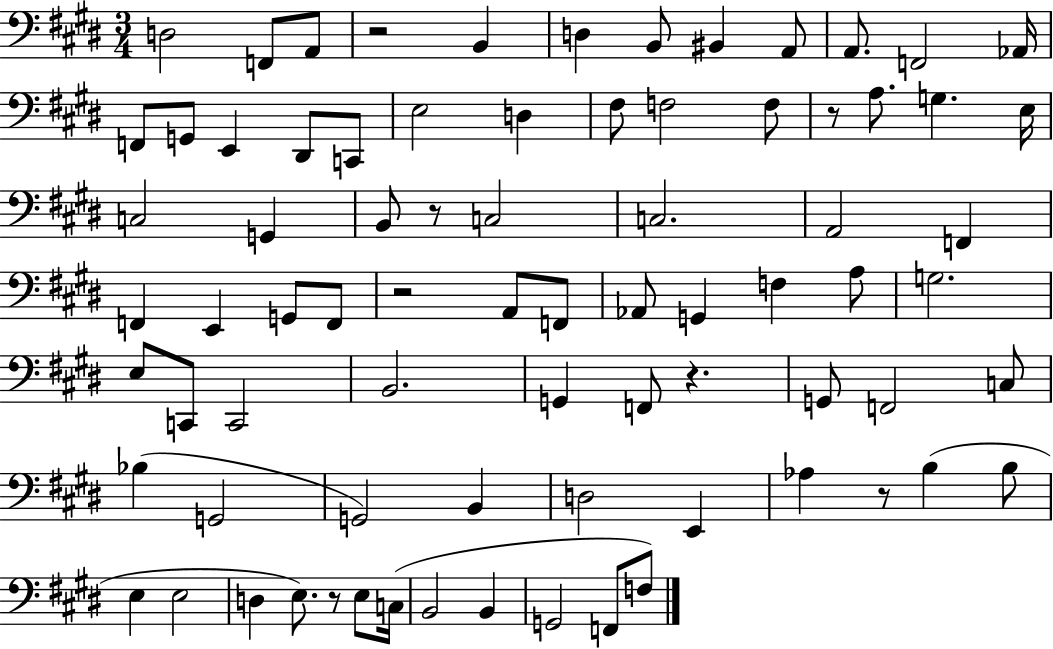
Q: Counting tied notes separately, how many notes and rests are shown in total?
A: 78